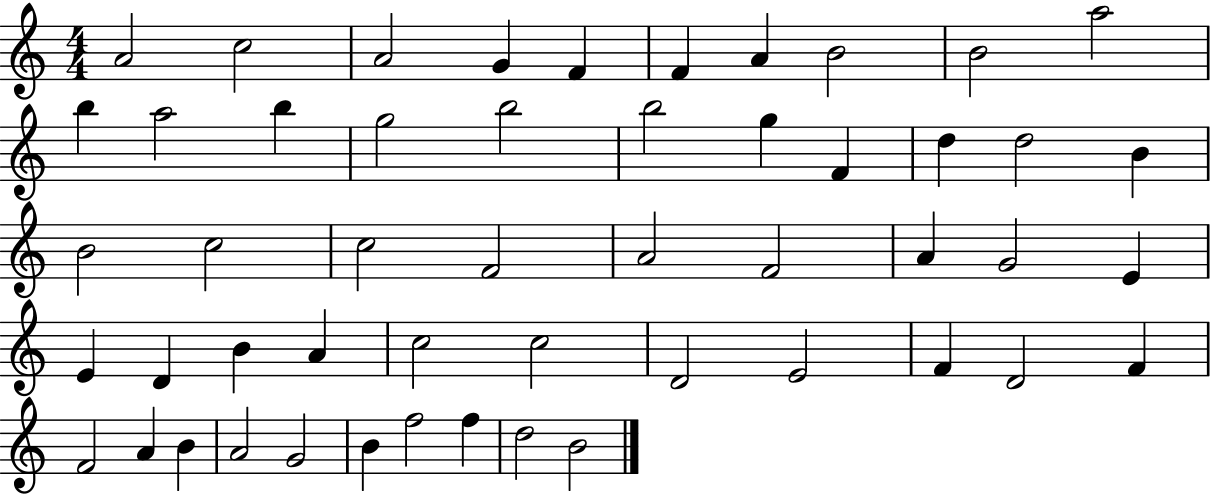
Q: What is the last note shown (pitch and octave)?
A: B4